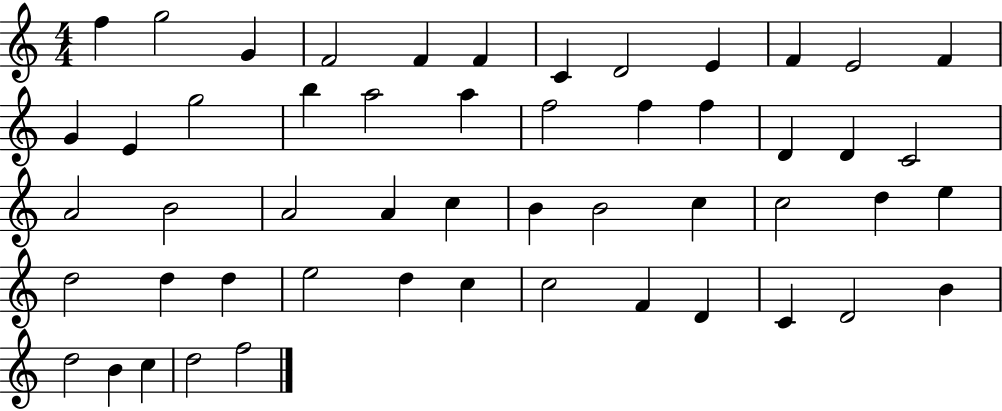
X:1
T:
M:4/4
L:1/8
K:C
f2 g4 G2 | F4 F2 F2 | C2 D4 E2 | F2 E4 F2 |
G2 E2 g4 | b2 a4 a2 | f4 f2 f2 | D2 D2 C4 |
A4 B4 | A4 A2 c2 | B2 B4 c2 | c4 d2 e2 |
d4 d2 d2 | e4 d2 c2 | c4 F2 D2 | C2 D4 B2 |
d4 B2 c2 | d4 f4 |]